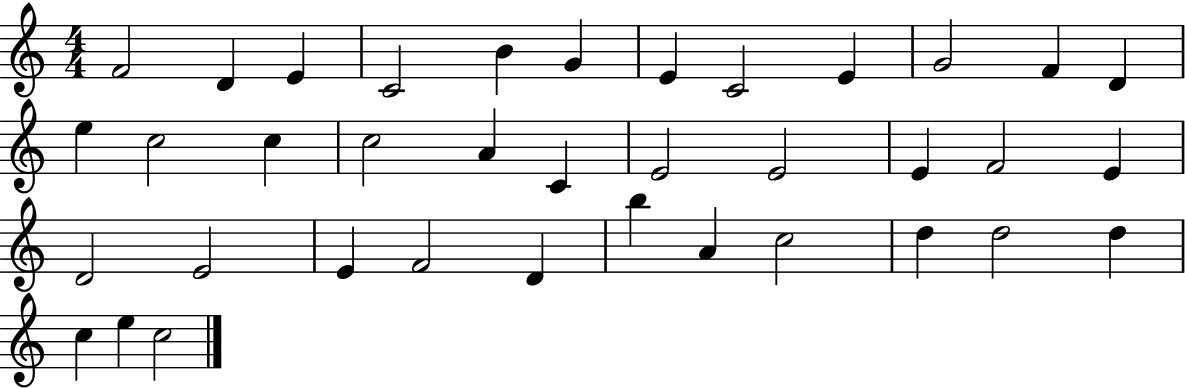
F4/h D4/q E4/q C4/h B4/q G4/q E4/q C4/h E4/q G4/h F4/q D4/q E5/q C5/h C5/q C5/h A4/q C4/q E4/h E4/h E4/q F4/h E4/q D4/h E4/h E4/q F4/h D4/q B5/q A4/q C5/h D5/q D5/h D5/q C5/q E5/q C5/h